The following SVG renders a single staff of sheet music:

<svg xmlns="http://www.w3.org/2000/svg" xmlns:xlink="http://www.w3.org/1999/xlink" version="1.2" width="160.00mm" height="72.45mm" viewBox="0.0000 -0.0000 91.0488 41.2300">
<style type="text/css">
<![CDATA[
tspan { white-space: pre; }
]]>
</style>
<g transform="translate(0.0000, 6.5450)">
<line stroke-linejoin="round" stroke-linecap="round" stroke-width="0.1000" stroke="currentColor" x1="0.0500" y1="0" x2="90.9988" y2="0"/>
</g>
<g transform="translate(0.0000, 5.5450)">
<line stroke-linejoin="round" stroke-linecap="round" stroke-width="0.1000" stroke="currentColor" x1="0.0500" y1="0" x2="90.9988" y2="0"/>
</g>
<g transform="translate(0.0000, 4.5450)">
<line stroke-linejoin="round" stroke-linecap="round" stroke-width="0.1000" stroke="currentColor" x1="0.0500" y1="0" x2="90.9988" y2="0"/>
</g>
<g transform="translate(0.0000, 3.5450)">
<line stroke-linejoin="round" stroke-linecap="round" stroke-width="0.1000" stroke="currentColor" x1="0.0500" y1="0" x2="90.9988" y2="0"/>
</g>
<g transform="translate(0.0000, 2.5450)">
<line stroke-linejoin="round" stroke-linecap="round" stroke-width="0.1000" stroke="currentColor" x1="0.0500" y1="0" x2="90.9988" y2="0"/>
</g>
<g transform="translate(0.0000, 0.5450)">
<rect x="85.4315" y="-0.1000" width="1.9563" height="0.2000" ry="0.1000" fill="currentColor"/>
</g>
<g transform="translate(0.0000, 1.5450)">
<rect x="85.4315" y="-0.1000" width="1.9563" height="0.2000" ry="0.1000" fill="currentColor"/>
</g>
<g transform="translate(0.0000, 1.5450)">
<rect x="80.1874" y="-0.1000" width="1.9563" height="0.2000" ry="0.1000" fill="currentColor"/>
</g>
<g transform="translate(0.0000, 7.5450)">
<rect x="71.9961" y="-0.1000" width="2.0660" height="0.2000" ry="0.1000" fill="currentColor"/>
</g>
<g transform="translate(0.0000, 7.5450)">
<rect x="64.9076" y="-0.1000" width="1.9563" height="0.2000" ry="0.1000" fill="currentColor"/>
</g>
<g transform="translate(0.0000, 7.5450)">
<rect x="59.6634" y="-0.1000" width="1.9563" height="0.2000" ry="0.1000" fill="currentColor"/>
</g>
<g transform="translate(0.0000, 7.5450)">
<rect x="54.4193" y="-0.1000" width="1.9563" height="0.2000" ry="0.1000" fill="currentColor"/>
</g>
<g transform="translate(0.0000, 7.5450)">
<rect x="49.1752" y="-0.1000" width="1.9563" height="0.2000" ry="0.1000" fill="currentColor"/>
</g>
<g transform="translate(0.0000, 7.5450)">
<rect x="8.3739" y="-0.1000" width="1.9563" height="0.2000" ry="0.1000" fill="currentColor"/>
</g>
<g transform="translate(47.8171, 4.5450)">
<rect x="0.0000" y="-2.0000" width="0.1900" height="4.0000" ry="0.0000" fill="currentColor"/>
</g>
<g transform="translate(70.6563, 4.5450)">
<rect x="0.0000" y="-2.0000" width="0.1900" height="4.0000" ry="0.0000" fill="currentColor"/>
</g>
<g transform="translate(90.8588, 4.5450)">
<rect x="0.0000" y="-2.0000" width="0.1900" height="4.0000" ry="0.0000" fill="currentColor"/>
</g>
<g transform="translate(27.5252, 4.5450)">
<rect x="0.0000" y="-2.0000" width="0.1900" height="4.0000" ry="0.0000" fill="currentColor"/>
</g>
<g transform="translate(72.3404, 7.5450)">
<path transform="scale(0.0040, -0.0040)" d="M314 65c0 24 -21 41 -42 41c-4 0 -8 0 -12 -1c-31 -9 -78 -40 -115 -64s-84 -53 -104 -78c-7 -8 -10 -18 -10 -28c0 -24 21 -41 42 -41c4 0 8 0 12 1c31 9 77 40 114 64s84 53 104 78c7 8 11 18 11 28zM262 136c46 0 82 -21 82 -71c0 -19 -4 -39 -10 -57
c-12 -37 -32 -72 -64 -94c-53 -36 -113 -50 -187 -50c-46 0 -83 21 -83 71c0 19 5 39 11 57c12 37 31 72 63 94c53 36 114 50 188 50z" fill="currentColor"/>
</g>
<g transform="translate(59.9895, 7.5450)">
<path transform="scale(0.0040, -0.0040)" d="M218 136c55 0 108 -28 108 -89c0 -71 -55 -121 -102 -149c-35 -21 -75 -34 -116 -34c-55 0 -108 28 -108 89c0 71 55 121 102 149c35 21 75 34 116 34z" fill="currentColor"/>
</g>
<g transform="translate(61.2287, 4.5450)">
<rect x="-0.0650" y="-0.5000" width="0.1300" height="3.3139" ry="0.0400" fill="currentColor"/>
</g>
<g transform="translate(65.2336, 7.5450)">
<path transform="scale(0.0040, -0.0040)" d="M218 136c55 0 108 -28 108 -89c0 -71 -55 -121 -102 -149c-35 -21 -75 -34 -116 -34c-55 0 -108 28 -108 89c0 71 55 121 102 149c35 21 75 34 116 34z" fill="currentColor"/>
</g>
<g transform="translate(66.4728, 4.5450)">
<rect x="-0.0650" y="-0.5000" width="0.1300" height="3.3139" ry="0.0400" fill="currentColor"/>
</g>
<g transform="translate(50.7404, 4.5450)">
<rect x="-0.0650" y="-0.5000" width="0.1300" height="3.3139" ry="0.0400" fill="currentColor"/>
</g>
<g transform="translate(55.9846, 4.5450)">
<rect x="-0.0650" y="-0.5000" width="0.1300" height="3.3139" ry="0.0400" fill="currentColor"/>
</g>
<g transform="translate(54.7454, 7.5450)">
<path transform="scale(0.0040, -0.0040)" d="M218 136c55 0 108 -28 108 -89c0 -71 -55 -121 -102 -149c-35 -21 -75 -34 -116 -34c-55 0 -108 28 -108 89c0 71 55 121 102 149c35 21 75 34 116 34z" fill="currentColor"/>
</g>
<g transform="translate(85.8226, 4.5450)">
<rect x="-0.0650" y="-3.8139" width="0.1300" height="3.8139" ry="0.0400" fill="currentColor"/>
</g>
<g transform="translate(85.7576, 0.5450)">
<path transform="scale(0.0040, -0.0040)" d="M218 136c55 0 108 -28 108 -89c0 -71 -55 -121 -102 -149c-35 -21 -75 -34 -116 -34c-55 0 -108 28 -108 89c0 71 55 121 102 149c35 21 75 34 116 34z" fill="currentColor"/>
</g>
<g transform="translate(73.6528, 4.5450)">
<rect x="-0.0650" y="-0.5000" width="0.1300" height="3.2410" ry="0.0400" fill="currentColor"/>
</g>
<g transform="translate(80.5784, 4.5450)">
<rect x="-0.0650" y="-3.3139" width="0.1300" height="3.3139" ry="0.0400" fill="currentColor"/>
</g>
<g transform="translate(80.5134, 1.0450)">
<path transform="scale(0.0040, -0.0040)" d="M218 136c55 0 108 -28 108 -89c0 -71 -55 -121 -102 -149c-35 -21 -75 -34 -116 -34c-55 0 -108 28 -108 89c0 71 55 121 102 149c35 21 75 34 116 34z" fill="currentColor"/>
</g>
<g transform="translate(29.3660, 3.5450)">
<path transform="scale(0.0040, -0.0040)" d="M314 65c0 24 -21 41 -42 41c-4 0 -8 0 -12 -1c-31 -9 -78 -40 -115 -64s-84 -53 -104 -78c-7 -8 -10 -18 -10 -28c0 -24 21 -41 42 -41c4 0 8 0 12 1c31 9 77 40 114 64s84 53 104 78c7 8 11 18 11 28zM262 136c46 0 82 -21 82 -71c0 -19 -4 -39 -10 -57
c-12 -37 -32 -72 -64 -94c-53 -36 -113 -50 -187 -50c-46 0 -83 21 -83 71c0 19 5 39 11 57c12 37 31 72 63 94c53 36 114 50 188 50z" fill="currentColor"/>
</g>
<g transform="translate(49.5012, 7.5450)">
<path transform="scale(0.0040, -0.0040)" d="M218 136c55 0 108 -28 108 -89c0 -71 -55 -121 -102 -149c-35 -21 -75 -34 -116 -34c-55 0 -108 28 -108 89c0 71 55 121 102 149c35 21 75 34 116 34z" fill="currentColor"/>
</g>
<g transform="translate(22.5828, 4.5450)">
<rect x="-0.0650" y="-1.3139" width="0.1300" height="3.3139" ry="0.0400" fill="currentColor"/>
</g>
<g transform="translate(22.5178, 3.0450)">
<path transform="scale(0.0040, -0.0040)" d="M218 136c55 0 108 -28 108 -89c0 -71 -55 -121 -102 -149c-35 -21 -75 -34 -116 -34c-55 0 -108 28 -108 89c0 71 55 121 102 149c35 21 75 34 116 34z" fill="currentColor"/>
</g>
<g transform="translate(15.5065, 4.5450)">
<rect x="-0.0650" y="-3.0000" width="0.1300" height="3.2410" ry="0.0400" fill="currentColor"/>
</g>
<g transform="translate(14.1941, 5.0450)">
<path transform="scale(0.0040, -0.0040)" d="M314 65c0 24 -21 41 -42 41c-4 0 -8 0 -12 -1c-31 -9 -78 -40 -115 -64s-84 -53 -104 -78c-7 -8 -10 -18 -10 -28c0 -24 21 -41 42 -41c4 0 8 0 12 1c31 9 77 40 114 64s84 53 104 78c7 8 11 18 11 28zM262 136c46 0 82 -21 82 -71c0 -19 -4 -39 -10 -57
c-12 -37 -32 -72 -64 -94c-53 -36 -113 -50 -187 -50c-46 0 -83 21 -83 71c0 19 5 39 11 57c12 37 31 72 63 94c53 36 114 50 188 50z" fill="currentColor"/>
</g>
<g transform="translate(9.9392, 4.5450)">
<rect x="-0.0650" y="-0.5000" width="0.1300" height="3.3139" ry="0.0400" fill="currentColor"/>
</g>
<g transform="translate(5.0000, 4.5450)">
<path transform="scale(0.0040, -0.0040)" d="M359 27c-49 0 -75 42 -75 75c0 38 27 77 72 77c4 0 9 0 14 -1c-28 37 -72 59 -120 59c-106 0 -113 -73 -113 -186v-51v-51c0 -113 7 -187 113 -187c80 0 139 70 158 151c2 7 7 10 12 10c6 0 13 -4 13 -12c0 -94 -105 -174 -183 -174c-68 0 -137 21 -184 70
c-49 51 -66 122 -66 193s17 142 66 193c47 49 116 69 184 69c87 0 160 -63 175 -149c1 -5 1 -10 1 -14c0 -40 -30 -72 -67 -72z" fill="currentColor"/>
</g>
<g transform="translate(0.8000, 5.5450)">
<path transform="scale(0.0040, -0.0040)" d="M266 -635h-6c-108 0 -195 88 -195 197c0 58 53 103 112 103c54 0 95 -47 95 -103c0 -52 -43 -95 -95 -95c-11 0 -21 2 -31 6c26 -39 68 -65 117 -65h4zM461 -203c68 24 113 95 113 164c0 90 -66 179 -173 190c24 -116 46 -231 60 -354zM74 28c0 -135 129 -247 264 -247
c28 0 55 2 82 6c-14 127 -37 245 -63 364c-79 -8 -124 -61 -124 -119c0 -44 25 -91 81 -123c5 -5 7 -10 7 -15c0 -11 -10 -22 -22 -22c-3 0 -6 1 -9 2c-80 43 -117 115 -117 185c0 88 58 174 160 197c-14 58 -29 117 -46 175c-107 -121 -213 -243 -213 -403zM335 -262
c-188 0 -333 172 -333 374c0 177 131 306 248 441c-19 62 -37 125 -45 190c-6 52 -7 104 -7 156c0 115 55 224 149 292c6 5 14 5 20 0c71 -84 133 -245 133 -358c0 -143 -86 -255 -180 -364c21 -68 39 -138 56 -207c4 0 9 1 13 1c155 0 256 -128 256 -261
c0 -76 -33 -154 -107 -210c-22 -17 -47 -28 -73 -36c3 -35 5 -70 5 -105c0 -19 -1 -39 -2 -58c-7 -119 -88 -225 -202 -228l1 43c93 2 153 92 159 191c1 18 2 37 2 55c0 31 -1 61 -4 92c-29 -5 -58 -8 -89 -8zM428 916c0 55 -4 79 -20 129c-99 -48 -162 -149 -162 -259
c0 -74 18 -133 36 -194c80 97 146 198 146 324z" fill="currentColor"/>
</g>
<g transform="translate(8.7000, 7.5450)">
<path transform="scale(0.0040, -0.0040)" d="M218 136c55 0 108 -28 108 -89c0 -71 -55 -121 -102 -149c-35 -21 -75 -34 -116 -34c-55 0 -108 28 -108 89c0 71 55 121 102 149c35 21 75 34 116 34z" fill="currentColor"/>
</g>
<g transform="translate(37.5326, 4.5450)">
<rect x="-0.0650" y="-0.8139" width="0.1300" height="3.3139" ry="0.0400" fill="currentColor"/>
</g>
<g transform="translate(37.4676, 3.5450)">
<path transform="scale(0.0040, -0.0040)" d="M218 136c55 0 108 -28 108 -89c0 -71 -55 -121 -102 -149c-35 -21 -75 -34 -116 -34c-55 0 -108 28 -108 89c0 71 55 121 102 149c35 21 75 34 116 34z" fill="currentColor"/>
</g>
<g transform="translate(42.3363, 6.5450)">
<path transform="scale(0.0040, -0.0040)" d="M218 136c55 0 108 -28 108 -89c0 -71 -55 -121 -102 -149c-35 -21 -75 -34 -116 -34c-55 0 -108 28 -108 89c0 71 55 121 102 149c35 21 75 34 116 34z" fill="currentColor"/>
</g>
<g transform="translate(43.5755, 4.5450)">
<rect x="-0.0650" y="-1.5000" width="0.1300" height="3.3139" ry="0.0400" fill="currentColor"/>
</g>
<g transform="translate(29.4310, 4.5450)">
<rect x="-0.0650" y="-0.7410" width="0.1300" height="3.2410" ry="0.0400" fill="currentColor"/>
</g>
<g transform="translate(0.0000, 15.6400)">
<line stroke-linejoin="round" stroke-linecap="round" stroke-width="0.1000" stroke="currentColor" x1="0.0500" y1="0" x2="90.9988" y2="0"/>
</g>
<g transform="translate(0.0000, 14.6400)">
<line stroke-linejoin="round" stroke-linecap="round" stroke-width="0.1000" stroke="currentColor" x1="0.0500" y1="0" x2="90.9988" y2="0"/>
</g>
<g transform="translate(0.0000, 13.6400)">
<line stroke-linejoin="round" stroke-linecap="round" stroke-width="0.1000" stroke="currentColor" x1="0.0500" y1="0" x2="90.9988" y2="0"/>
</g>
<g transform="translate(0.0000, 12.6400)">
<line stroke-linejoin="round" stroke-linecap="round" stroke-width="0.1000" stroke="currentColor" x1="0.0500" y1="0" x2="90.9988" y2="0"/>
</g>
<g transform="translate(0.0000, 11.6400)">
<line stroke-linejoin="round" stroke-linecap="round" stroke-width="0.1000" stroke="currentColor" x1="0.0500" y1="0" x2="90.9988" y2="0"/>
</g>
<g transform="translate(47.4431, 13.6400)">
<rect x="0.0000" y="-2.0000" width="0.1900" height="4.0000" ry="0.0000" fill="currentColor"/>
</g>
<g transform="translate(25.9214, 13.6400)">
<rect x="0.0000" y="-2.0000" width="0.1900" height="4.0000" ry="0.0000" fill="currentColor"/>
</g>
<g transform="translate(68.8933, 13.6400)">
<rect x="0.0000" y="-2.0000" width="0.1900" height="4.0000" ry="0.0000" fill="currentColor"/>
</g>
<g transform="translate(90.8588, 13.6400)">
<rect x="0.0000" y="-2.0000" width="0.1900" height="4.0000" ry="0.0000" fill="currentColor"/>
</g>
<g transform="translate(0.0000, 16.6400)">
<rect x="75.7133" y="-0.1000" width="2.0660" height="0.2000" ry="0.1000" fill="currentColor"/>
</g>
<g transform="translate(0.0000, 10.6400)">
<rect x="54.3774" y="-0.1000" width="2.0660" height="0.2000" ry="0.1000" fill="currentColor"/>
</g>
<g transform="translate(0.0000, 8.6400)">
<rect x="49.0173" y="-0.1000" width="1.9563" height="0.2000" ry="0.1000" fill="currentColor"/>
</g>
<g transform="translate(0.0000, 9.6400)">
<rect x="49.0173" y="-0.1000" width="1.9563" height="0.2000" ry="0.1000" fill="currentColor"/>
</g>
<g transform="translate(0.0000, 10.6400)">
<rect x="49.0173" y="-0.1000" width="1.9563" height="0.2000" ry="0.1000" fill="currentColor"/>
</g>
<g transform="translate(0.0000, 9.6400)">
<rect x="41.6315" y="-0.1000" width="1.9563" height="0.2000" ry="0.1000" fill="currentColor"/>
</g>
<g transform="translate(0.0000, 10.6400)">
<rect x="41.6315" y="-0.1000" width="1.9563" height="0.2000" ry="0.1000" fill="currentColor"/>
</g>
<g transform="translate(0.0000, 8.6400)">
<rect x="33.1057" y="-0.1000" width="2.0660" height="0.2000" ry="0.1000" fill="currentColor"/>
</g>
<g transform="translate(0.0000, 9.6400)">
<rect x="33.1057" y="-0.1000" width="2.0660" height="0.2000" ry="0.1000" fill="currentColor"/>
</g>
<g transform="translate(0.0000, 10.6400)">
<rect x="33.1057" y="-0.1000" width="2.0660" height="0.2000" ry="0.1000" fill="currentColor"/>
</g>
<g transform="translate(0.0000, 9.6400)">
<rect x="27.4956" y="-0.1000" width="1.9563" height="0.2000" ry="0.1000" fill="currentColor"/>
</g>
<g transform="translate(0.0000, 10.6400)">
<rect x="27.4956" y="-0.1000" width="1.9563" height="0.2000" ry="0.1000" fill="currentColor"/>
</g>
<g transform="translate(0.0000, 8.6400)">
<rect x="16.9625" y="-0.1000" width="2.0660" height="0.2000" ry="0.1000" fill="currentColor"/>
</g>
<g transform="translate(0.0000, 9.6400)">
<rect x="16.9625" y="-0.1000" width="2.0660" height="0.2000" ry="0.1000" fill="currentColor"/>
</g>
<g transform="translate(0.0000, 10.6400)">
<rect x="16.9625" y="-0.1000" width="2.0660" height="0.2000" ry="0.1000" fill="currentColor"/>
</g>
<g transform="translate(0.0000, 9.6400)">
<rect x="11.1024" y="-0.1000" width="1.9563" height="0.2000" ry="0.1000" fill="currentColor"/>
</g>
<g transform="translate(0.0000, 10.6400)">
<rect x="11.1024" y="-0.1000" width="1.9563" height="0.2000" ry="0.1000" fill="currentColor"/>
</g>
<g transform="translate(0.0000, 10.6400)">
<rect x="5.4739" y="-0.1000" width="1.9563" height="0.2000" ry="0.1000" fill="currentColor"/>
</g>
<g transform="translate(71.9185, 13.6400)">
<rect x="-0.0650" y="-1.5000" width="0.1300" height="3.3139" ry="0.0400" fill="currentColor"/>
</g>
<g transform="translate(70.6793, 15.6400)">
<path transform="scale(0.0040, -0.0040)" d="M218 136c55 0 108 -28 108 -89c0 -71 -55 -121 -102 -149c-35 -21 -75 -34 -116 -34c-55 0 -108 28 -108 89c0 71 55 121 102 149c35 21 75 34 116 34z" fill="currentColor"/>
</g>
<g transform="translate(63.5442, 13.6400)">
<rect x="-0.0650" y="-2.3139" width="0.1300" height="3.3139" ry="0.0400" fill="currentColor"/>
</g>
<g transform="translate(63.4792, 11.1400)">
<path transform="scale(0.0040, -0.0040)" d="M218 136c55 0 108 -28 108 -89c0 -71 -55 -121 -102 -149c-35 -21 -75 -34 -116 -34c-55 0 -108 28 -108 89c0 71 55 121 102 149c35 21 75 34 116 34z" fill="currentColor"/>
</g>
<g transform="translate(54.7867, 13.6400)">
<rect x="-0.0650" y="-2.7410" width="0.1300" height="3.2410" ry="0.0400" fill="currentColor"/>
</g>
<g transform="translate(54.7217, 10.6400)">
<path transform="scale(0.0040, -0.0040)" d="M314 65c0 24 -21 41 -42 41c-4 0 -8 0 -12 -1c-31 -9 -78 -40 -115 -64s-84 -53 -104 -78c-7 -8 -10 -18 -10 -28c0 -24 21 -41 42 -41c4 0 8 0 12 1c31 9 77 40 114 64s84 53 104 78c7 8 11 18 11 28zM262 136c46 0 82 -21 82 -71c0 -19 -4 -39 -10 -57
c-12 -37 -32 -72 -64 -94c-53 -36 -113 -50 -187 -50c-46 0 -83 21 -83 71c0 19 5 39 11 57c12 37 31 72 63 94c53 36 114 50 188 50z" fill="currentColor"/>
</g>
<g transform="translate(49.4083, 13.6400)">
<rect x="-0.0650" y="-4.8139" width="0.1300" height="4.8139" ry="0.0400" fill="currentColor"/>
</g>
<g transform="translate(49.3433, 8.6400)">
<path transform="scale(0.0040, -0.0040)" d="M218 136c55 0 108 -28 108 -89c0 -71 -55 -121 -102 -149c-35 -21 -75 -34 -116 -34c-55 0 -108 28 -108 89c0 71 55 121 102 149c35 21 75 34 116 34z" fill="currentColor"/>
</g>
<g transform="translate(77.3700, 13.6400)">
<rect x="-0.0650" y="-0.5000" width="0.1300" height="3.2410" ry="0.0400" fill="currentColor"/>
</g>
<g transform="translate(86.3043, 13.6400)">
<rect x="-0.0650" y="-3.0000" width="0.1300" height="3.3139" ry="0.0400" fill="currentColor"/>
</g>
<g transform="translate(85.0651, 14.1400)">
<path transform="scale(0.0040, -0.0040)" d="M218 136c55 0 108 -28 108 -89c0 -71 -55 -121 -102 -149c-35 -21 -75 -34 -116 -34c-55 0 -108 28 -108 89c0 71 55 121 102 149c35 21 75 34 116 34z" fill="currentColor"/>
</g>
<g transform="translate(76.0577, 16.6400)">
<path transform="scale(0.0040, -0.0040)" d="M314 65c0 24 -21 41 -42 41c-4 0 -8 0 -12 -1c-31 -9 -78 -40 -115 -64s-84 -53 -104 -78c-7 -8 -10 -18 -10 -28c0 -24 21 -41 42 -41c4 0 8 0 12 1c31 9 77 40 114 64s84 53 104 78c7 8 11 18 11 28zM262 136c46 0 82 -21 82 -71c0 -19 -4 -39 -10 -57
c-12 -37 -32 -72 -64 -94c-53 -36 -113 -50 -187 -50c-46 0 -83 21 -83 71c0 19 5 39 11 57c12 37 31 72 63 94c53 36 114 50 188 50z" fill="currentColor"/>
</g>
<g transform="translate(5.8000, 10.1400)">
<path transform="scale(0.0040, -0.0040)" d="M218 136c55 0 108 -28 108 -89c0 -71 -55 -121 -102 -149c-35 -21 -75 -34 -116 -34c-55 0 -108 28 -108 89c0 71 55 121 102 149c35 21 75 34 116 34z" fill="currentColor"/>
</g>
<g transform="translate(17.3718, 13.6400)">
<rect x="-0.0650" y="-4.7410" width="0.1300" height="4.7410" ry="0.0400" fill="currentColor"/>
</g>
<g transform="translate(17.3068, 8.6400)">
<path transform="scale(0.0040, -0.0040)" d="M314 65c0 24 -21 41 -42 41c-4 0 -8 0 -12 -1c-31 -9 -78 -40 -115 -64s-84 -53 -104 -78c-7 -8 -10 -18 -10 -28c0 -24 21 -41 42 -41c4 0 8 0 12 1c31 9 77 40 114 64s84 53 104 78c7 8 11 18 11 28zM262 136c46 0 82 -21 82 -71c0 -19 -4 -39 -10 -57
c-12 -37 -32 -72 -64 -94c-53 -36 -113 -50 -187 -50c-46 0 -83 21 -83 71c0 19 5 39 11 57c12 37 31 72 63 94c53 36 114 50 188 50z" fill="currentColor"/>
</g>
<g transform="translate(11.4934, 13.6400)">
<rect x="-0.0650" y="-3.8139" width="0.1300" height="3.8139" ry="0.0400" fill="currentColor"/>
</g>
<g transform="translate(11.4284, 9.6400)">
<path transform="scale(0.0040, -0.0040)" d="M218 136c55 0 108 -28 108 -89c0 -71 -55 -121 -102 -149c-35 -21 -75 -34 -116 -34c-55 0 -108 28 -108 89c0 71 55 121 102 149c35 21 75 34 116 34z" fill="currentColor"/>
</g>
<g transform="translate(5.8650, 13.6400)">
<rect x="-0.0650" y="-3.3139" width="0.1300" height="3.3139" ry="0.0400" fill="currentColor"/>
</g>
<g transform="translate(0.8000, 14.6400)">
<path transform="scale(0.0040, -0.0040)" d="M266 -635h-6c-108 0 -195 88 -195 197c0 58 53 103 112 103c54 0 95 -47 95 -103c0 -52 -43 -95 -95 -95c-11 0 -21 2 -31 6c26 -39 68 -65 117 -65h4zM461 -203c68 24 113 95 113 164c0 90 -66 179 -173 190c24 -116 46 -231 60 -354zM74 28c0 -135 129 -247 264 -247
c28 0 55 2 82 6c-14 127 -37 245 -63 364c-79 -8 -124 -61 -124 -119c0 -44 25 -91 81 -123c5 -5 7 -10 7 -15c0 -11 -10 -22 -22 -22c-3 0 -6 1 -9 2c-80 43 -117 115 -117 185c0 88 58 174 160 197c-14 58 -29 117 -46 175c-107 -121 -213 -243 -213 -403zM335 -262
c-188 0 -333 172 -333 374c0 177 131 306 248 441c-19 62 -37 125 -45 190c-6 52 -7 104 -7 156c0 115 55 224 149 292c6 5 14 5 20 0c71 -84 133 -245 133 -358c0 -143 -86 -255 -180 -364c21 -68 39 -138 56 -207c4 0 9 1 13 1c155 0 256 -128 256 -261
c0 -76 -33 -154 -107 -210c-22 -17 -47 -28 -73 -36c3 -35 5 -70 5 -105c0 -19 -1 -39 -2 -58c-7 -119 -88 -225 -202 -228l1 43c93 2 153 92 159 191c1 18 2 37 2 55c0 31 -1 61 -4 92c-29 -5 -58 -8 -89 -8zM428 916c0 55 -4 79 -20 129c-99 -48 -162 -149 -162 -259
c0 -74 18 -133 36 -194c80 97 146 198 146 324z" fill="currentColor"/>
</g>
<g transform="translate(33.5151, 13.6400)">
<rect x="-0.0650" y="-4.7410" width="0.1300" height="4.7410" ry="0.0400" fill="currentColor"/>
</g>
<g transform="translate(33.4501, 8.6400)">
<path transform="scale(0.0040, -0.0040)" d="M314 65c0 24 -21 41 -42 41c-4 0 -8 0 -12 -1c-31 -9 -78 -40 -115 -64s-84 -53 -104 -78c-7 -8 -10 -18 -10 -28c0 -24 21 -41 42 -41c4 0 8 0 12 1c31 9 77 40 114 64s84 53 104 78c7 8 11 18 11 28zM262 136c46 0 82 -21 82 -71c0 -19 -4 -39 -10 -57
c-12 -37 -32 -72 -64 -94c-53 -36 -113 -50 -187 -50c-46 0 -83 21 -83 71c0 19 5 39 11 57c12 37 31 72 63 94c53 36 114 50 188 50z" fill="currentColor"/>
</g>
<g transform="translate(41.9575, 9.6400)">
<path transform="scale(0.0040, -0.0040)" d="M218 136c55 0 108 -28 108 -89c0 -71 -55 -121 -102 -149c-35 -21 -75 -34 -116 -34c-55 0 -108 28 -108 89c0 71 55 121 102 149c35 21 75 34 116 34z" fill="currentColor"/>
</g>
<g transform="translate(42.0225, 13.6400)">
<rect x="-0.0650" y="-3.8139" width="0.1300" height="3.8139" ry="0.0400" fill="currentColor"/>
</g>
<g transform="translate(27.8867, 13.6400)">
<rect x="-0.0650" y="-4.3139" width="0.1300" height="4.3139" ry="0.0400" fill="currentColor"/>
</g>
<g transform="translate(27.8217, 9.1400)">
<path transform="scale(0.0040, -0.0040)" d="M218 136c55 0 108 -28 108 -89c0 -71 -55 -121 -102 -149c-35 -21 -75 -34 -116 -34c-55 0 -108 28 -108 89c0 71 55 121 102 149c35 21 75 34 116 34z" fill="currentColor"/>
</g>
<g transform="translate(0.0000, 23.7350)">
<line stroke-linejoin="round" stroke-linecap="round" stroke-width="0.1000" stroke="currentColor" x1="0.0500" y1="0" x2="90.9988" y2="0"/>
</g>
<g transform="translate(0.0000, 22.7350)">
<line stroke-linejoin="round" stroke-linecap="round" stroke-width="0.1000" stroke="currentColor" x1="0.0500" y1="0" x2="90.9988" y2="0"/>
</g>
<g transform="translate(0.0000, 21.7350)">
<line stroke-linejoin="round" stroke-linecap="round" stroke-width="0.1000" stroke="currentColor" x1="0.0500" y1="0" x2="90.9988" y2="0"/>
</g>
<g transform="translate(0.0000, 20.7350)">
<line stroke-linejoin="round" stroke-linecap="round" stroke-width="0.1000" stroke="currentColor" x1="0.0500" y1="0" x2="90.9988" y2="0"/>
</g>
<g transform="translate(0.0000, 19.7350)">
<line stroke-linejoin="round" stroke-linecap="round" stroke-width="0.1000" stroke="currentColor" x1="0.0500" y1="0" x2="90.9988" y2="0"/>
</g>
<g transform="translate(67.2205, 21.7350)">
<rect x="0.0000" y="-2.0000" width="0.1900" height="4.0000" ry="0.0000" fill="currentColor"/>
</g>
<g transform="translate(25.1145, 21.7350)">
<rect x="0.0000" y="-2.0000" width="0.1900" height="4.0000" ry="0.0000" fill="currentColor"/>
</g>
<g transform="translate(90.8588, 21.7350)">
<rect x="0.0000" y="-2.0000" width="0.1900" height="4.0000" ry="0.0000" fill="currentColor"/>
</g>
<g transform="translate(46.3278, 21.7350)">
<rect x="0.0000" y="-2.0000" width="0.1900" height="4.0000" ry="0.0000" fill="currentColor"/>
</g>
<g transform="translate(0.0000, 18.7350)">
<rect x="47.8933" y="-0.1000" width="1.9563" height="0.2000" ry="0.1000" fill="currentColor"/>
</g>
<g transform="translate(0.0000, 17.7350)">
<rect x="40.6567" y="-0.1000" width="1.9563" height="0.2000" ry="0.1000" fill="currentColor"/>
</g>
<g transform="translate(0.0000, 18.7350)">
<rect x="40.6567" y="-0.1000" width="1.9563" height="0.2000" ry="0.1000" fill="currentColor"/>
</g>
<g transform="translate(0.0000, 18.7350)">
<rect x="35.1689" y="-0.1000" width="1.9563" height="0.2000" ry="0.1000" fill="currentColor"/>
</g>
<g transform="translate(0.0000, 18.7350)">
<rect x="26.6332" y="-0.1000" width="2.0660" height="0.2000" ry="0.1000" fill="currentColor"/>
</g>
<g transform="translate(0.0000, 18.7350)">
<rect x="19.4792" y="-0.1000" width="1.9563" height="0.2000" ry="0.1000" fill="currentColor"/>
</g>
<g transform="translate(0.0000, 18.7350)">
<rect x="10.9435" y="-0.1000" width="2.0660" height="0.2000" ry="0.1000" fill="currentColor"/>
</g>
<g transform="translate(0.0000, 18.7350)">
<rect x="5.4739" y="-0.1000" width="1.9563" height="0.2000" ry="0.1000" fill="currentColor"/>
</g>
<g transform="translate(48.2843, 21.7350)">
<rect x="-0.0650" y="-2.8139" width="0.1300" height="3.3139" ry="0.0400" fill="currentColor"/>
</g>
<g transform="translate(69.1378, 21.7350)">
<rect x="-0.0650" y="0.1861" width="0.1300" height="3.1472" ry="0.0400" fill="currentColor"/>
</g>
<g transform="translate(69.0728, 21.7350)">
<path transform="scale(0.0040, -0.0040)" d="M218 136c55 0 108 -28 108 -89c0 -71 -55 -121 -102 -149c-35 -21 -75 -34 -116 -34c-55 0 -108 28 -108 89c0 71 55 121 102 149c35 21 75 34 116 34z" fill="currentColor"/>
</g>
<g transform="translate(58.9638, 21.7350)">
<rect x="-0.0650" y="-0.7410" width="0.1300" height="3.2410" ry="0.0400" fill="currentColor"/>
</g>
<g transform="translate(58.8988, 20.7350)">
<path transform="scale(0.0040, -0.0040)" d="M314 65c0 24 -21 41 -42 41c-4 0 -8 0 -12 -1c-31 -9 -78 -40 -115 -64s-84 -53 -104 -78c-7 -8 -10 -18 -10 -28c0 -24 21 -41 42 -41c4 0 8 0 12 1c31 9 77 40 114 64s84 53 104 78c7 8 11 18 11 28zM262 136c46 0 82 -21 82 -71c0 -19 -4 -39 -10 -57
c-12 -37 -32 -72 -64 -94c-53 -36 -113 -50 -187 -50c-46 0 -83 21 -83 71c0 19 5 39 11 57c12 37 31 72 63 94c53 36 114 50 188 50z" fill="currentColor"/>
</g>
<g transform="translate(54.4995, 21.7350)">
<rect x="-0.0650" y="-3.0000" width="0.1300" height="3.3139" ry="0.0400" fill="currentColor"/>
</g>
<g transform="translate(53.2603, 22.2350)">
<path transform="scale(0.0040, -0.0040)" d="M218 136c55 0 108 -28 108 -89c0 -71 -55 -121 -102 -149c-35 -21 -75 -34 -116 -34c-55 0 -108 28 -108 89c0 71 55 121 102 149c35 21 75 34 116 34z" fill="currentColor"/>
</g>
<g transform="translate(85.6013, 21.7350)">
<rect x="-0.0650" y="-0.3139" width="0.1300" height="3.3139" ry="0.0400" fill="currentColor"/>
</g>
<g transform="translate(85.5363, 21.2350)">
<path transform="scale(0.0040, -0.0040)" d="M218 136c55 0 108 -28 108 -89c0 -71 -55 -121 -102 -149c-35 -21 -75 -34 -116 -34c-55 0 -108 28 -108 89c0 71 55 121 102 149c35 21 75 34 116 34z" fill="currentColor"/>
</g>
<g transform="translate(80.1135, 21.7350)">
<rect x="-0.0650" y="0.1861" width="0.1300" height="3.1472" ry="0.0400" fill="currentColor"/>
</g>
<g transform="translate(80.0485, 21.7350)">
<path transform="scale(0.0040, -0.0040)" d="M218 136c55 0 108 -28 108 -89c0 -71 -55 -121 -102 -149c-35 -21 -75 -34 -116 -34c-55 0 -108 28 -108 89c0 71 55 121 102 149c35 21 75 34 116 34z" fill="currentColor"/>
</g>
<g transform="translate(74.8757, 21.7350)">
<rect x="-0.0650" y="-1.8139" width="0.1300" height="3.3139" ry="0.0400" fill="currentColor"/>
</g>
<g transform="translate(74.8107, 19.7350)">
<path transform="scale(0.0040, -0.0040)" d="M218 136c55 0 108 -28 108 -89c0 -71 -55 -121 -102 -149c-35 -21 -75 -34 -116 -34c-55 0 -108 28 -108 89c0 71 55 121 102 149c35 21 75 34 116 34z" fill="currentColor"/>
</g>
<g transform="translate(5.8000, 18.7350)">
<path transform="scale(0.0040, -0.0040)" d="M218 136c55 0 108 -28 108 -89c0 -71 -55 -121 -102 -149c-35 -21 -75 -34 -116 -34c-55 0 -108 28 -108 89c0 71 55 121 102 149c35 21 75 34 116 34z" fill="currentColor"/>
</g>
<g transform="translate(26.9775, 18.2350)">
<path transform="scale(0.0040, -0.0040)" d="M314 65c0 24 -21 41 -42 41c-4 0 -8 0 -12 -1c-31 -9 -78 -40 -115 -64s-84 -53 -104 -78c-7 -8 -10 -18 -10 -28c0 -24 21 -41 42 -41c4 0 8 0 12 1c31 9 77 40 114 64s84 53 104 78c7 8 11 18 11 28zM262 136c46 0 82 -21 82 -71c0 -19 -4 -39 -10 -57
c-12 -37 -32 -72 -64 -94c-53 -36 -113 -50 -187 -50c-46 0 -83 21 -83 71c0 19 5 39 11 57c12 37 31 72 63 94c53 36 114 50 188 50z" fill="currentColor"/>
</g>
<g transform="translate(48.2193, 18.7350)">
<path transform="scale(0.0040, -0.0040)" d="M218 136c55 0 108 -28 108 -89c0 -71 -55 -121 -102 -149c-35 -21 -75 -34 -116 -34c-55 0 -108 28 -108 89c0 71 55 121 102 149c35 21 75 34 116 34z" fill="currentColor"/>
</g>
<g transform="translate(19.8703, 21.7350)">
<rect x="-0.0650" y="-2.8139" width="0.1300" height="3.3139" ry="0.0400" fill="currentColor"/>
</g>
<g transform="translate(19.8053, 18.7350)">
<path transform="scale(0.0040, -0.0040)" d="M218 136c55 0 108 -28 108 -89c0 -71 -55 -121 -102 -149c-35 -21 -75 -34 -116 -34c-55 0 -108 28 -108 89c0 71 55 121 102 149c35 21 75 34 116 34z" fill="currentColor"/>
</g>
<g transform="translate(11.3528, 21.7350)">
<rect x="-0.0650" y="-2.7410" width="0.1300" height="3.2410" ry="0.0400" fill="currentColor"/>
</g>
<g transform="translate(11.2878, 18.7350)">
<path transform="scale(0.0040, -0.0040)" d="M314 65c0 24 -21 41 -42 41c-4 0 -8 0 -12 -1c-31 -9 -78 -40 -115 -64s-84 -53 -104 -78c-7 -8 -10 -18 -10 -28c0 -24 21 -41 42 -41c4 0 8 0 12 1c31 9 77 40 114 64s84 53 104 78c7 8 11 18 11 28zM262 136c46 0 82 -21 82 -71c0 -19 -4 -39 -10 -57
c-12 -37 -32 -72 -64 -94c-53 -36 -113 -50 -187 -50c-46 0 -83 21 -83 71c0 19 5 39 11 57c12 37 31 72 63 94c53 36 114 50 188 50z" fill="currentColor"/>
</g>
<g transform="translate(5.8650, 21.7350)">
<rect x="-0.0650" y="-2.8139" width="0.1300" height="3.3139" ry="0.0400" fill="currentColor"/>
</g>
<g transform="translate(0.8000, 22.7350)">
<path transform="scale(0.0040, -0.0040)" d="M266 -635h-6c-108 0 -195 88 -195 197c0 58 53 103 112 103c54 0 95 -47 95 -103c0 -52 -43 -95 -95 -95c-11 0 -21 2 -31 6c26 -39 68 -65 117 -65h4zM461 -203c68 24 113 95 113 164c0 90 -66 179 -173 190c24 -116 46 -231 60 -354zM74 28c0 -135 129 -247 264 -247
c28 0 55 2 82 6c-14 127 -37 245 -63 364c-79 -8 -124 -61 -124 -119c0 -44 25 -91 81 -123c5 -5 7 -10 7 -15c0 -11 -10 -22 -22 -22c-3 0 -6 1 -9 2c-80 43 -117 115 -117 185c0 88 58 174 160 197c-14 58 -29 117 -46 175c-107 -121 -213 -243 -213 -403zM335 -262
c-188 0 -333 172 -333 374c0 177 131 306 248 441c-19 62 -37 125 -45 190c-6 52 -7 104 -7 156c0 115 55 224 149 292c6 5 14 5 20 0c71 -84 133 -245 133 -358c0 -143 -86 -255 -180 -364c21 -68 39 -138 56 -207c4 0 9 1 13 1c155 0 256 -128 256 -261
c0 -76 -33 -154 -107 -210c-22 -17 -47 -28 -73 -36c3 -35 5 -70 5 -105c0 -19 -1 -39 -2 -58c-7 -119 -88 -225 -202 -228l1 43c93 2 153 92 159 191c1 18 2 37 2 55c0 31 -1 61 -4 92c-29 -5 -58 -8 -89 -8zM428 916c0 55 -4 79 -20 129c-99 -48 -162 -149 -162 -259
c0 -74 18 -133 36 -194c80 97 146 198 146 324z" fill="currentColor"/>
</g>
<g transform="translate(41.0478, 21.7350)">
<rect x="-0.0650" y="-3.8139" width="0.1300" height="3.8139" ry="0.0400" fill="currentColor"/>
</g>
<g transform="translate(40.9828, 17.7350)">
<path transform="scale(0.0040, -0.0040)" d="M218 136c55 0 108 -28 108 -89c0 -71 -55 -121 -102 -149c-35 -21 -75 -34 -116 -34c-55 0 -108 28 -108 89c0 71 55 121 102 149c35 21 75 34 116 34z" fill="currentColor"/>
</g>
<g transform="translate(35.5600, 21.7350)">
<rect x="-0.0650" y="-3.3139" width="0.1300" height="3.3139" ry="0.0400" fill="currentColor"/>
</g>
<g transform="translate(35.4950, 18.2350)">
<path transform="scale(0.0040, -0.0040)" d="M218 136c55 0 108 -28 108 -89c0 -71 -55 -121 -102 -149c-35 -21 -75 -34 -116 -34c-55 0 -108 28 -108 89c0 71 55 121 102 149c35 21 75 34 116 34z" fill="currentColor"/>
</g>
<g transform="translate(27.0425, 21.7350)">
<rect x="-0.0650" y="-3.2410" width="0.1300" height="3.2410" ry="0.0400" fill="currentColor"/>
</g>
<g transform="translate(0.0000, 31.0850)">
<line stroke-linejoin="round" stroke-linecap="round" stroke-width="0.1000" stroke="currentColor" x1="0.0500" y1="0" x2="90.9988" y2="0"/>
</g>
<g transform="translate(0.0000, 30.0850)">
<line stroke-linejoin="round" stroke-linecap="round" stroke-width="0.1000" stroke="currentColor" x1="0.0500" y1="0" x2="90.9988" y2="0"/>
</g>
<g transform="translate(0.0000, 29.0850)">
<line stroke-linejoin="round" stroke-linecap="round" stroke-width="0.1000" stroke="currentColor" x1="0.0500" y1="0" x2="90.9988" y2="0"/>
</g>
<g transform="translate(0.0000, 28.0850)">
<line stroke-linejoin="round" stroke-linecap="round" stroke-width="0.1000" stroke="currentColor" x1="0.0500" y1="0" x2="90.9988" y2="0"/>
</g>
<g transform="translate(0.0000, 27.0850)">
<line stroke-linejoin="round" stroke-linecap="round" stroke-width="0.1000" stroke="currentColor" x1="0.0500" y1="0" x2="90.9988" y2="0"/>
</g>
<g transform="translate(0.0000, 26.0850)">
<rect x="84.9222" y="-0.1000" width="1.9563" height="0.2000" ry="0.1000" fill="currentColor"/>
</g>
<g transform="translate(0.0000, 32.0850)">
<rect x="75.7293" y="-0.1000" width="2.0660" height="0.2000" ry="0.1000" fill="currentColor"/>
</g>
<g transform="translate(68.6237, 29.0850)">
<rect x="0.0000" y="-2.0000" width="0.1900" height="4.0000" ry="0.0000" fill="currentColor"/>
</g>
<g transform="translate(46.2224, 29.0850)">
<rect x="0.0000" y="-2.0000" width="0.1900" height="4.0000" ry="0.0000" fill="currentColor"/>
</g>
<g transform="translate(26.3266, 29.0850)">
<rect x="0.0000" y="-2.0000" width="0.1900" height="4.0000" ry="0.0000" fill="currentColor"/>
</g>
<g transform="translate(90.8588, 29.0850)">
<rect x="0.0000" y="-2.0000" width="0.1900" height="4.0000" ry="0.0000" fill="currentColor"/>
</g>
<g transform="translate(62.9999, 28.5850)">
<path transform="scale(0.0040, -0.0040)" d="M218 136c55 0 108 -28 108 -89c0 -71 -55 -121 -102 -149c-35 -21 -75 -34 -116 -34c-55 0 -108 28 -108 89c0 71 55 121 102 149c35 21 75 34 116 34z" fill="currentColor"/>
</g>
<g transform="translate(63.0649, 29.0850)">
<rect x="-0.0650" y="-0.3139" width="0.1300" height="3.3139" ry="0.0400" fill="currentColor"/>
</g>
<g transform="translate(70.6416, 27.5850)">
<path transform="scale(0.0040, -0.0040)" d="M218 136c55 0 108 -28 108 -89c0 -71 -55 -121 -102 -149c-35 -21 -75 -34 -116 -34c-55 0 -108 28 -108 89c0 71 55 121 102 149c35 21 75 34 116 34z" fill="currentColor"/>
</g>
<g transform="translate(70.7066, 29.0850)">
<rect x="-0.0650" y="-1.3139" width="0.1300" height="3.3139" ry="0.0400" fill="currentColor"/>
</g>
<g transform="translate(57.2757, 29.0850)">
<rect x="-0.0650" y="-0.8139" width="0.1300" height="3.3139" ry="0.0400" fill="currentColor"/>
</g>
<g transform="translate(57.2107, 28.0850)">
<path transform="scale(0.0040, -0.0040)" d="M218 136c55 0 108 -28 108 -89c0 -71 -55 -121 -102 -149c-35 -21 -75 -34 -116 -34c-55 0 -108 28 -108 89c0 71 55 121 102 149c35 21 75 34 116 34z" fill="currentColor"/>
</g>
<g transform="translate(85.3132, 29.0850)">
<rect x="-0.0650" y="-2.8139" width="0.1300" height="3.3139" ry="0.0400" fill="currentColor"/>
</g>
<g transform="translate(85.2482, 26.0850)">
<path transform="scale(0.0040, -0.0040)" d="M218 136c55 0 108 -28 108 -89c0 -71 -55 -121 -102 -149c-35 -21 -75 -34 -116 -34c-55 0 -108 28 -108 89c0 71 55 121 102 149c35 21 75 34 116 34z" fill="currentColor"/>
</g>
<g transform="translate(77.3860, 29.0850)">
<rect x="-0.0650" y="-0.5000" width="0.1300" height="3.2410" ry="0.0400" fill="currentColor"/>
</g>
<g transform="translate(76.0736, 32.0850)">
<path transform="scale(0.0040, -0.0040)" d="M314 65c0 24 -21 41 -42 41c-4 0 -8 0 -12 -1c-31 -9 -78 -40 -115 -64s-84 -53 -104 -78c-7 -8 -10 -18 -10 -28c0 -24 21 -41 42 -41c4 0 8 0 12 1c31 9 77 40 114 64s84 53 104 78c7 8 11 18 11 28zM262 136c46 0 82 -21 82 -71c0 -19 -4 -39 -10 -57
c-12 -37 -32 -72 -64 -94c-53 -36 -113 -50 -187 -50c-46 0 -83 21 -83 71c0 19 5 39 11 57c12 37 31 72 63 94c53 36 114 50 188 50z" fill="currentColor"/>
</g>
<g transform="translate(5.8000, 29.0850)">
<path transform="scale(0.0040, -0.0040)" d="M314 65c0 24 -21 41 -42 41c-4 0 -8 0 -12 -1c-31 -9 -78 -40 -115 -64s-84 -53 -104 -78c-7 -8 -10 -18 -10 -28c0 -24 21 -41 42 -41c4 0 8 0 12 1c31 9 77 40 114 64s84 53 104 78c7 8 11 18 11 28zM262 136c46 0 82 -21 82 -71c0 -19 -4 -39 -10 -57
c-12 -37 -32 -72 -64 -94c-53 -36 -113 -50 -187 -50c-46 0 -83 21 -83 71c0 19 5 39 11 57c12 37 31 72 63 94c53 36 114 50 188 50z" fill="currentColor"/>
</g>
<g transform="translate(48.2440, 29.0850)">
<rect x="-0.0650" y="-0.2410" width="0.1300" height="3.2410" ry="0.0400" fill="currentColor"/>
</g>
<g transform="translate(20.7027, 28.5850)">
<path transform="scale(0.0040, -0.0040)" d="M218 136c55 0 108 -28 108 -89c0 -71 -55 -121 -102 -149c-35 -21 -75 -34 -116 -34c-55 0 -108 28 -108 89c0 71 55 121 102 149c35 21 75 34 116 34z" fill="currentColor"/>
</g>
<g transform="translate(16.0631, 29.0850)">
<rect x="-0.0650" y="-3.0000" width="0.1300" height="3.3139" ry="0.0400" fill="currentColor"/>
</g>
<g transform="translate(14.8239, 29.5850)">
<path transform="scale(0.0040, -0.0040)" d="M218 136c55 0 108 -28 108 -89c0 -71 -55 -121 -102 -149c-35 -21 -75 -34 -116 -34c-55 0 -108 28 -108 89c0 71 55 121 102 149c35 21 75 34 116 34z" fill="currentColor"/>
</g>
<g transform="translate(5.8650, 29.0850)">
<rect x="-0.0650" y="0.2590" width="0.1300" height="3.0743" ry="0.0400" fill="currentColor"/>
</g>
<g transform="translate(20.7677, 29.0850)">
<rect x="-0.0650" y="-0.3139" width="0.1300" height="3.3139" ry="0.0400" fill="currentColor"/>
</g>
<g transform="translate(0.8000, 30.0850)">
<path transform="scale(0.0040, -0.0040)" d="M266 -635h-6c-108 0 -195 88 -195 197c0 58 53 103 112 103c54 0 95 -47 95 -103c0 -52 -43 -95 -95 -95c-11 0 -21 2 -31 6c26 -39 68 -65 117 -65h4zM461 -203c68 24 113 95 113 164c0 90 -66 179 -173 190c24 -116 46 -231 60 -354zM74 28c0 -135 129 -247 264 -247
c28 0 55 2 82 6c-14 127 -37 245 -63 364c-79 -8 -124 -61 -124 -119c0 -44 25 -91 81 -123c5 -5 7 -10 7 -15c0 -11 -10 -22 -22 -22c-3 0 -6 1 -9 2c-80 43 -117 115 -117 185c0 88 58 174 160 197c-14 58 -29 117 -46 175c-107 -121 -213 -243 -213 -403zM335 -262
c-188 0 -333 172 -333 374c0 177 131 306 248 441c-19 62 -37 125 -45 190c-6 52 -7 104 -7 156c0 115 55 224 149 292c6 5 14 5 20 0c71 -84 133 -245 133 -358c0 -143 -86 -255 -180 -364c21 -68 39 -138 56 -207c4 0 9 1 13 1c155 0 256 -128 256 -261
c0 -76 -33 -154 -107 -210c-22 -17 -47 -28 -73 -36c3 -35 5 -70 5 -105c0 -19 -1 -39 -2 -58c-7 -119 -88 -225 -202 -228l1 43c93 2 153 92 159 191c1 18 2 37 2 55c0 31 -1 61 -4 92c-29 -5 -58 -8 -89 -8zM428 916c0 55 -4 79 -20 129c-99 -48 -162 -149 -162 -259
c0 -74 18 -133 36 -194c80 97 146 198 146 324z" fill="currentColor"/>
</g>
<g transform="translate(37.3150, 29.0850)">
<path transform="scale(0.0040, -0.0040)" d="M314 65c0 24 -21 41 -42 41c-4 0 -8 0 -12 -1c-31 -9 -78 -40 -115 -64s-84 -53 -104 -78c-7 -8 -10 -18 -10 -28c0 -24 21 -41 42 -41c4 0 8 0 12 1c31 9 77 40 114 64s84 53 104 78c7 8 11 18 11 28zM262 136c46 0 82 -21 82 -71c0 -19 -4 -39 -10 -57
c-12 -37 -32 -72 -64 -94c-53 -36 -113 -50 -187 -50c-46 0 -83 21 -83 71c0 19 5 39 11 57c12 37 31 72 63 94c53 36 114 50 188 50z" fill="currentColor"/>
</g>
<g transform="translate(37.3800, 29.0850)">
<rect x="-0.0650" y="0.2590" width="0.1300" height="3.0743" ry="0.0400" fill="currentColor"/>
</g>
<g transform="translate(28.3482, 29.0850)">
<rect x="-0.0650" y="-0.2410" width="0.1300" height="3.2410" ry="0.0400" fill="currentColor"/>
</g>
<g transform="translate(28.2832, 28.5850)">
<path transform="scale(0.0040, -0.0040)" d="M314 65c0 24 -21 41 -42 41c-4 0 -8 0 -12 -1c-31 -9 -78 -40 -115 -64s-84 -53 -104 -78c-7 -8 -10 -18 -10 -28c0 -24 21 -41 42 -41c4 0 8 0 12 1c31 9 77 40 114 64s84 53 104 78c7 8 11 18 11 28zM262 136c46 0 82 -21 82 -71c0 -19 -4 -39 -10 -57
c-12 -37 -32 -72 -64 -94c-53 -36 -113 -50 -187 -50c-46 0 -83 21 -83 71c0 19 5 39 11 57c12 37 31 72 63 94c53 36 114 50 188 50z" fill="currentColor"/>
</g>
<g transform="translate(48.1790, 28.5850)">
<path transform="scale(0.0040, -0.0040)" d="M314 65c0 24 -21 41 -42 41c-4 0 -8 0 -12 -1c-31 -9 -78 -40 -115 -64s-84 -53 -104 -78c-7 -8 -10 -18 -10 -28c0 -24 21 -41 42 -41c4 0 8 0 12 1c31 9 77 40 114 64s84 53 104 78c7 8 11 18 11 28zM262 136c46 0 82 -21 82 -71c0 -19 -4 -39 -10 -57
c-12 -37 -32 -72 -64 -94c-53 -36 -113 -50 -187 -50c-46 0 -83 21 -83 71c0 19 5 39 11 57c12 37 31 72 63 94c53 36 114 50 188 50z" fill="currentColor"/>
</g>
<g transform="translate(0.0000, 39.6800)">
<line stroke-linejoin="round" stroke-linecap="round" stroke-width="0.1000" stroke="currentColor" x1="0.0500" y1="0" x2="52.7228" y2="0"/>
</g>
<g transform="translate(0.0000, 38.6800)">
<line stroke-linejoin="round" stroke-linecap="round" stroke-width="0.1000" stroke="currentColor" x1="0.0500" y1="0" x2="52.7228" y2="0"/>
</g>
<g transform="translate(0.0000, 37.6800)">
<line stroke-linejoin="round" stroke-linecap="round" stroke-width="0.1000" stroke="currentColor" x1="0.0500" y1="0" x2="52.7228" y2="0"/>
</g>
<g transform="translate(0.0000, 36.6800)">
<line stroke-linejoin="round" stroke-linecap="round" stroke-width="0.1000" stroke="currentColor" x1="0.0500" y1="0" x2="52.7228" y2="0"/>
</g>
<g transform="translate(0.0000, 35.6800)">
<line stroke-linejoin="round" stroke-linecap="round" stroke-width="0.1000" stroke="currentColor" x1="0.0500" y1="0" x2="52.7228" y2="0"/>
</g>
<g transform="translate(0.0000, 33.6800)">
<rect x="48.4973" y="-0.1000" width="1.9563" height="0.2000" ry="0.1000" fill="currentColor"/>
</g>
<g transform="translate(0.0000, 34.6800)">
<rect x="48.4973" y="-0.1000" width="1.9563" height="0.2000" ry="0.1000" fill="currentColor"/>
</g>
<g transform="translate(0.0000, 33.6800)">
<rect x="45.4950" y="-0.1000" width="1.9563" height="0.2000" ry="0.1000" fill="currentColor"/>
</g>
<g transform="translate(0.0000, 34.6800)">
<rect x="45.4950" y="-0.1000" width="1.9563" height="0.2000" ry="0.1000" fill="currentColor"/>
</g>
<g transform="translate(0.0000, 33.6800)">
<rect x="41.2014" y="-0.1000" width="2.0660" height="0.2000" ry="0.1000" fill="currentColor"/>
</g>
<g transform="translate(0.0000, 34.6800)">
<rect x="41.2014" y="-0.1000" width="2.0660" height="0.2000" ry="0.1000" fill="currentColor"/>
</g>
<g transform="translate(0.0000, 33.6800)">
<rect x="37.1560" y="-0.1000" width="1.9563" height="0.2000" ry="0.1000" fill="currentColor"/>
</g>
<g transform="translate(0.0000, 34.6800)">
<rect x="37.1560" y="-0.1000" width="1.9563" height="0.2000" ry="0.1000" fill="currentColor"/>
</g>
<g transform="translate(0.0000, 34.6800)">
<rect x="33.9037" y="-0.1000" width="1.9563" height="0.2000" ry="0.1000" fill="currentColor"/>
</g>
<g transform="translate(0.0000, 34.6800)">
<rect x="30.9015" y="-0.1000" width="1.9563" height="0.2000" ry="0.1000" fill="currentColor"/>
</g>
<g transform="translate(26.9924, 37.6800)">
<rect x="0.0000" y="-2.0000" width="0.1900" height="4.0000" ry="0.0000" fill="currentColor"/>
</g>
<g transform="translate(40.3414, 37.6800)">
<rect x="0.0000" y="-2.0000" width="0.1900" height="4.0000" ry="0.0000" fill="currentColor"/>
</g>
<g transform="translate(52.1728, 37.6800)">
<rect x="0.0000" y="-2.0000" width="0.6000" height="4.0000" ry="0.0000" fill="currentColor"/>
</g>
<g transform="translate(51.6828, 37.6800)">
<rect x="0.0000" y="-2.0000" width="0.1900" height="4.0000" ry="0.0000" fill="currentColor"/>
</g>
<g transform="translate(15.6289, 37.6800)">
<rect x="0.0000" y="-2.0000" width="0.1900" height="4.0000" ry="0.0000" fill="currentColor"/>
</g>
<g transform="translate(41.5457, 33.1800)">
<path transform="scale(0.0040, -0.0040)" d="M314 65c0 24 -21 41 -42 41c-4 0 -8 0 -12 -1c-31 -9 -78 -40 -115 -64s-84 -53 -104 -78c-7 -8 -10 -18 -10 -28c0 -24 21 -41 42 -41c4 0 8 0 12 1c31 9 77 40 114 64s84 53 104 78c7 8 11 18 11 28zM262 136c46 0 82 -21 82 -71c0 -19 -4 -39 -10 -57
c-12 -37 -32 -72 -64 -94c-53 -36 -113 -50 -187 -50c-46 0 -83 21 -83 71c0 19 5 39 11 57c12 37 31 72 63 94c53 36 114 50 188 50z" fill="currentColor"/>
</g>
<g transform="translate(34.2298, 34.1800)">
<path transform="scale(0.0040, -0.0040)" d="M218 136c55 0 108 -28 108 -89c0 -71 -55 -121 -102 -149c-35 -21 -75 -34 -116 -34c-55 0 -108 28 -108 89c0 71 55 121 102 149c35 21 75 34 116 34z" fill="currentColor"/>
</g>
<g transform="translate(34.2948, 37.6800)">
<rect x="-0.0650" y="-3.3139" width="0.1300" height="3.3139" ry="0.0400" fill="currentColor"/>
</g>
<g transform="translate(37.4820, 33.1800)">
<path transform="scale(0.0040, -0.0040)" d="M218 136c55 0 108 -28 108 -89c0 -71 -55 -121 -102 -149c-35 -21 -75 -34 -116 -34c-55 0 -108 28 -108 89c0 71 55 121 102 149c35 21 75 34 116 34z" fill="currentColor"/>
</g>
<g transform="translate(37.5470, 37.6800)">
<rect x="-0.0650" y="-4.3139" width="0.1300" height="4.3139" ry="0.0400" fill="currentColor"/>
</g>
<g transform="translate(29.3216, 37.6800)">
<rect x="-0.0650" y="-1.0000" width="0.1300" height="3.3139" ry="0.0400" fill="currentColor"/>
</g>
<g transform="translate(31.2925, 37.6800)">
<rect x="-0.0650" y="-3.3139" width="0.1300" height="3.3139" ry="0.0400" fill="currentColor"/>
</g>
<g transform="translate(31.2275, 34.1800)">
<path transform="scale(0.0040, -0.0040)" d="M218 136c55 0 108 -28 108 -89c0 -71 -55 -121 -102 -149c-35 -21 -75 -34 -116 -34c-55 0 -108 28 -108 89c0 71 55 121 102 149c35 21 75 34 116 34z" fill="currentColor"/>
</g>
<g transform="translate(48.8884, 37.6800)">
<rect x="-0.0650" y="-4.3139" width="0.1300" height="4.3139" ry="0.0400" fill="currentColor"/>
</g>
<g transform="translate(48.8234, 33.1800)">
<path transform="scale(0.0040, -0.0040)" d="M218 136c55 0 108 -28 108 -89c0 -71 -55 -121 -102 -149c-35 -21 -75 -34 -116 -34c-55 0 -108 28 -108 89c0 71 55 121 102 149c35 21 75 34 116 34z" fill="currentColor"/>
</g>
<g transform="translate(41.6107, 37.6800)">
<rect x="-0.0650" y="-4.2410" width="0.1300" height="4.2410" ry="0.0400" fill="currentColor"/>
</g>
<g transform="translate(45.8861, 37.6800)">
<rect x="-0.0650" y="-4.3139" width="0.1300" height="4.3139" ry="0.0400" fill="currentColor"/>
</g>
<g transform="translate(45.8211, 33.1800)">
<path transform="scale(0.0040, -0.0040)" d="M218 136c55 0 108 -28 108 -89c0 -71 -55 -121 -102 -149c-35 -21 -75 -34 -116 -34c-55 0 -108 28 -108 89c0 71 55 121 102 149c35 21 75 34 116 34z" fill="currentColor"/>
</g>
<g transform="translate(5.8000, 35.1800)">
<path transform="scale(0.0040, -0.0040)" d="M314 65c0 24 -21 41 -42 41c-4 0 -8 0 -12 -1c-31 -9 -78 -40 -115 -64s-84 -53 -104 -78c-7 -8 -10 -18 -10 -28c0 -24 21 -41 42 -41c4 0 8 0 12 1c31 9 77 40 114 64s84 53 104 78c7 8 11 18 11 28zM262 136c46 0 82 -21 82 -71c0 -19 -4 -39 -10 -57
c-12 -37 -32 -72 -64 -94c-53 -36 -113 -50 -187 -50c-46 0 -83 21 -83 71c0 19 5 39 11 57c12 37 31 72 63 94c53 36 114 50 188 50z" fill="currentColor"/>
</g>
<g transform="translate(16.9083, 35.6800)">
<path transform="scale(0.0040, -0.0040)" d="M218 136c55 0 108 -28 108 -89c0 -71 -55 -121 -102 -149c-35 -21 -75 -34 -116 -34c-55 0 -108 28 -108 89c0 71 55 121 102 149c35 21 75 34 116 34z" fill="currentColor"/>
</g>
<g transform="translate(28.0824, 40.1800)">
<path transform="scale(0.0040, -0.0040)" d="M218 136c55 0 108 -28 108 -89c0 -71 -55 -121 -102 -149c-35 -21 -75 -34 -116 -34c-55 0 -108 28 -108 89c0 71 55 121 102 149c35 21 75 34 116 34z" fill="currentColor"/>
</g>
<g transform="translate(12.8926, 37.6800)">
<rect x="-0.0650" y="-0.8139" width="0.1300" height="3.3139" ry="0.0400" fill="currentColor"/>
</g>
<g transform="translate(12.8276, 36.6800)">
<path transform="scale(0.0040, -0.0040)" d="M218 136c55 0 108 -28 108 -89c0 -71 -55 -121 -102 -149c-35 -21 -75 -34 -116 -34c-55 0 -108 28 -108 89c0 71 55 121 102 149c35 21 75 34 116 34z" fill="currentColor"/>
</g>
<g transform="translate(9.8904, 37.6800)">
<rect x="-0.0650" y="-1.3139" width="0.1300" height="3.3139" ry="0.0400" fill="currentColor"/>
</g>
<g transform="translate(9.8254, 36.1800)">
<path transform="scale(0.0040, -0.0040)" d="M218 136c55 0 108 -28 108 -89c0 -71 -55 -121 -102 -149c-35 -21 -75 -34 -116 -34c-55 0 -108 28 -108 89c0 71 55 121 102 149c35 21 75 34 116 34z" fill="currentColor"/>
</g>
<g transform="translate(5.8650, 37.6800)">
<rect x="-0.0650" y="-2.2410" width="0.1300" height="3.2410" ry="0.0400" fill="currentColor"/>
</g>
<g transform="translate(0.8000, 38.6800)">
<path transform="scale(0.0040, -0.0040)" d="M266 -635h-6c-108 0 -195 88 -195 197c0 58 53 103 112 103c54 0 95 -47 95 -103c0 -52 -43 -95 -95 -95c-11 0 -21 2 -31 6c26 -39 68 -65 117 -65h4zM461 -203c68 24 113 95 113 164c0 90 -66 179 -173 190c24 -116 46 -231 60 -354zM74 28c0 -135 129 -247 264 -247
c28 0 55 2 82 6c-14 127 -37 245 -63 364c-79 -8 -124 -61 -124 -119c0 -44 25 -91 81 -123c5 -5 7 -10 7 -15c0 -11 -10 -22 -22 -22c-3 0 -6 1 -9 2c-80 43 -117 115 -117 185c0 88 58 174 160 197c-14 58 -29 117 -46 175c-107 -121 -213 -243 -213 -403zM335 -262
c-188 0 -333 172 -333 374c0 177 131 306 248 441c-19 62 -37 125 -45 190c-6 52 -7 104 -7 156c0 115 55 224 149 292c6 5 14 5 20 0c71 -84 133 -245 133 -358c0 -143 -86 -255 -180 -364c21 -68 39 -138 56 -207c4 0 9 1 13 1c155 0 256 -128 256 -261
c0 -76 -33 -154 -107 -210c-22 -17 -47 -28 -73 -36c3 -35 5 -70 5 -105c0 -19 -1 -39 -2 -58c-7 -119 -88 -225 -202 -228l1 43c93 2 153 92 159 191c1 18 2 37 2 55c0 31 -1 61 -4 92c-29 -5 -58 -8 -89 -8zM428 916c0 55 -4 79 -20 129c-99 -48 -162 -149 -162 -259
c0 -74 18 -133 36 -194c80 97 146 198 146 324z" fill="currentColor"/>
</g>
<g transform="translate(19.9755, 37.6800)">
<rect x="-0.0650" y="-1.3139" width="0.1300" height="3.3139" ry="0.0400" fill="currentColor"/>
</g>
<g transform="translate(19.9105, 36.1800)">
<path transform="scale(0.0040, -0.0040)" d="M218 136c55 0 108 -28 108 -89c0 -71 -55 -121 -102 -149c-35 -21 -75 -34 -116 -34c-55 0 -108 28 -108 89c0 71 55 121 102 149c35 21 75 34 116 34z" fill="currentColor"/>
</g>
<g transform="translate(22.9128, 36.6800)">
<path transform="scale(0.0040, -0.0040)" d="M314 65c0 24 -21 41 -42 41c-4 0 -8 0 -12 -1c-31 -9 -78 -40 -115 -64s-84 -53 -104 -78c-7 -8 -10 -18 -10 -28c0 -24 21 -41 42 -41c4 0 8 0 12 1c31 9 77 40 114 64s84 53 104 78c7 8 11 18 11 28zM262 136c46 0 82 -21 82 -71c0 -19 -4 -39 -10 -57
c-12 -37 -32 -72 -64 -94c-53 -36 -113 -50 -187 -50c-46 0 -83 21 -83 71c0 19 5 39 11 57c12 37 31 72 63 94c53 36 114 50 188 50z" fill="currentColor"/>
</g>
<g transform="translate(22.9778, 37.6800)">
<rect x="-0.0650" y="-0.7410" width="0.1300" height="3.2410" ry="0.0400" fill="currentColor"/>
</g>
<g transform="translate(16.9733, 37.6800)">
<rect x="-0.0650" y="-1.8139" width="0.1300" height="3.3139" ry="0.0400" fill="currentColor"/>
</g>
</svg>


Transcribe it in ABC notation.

X:1
T:
M:C
L:1/8
K:C
C2 A4 e2 | d4 d2 E2 | C2 C2 C2 C2 | C4 b2 c'2 |
b2 c'2 e'4 | d'2 e'4 c'2 | e'2 a4 g2 | E2 C4 A2 |
a2 a4 a2 | b4 b2 c'2 | a2 A2 d4 | B2 f2 B2 c2 |
B4 A2 c2 | c4 B4 | c4 d2 c2 | e2 C4 a2 |
g4 e2 d2 | f2 e2 d4 | D2 b2 b2 d'2 | d'4 d'2 d'2 |]